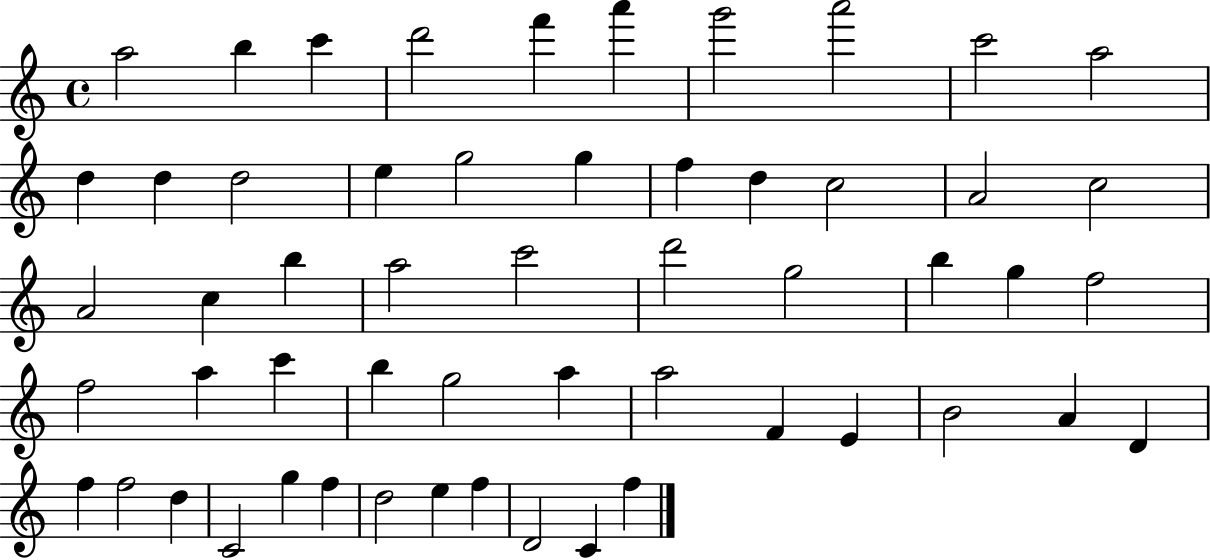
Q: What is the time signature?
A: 4/4